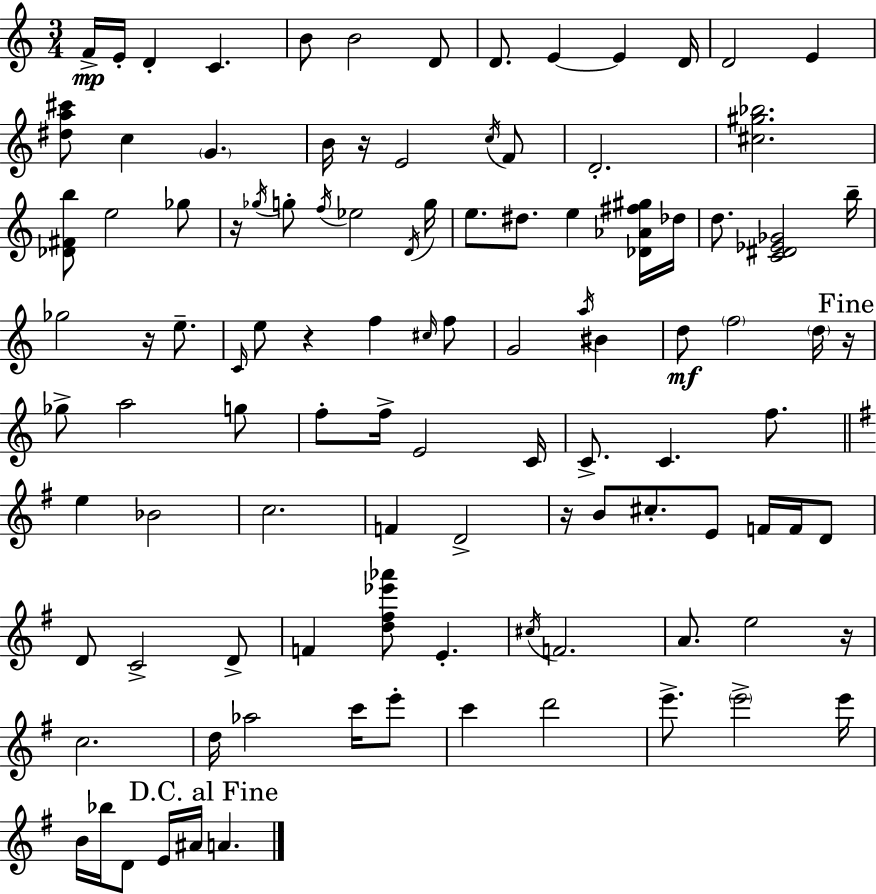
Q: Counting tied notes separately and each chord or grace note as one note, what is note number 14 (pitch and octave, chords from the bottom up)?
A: [D#5,A5,C#6]